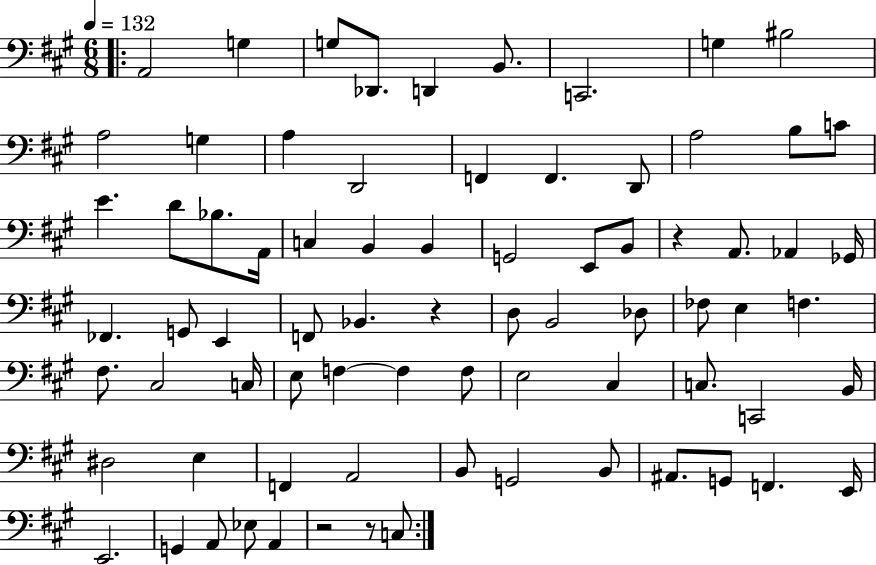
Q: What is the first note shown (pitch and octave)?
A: A2